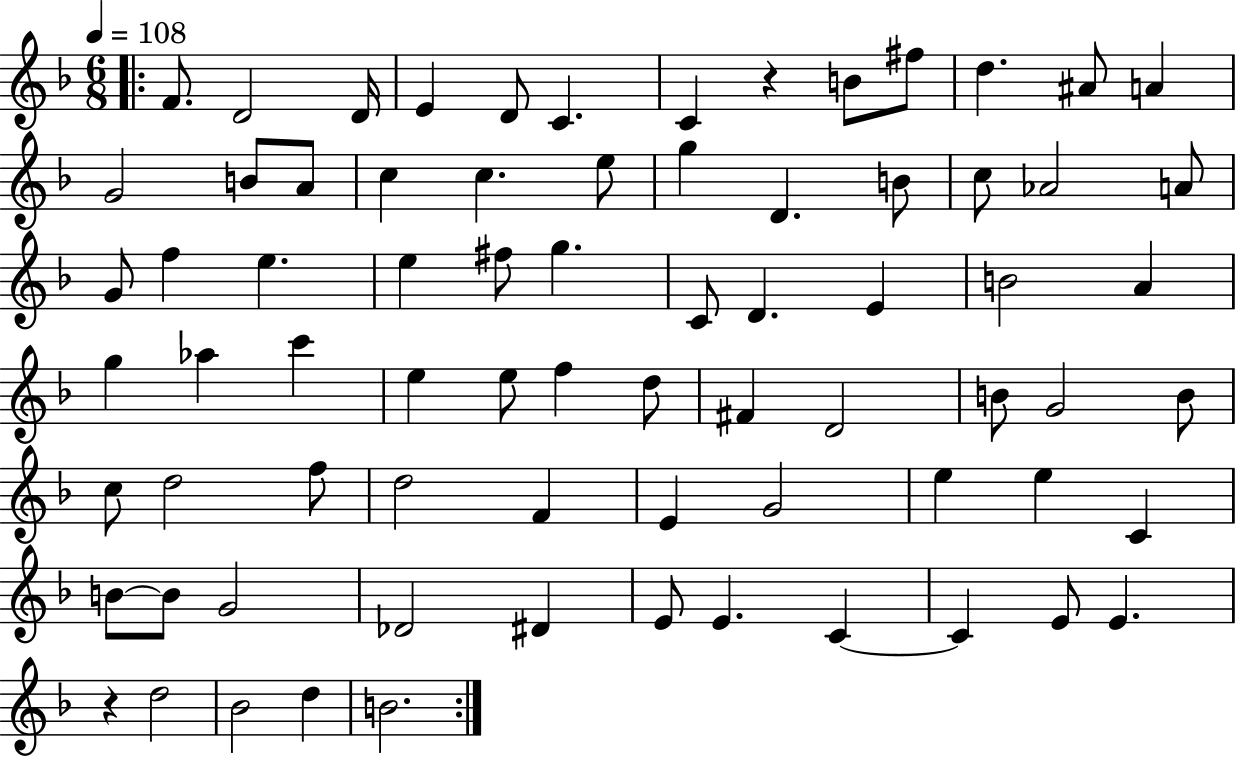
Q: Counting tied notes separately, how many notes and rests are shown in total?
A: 74